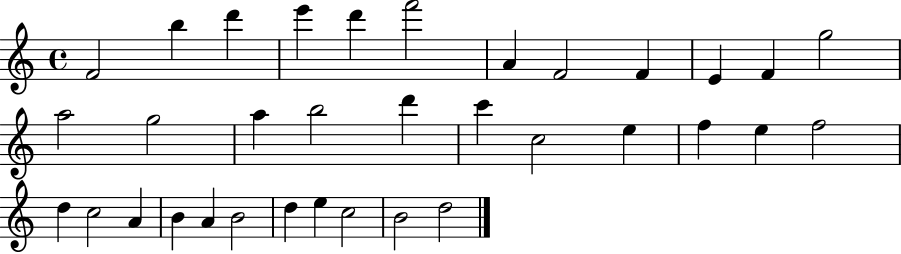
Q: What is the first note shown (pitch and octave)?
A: F4